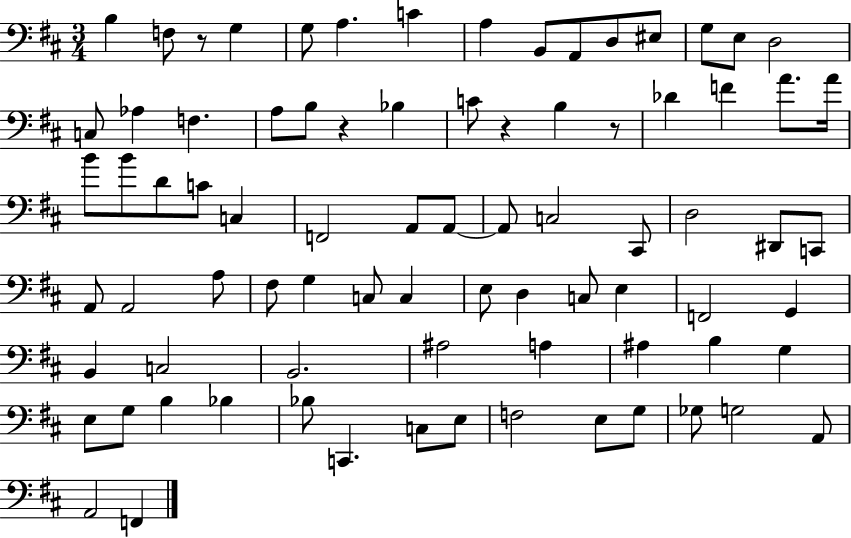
X:1
T:
M:3/4
L:1/8
K:D clef=bass
B,2 =F, z G,2 | G, A,3 =C2 | A,2 B,, A,, D, ^E, | G, E, D,4 |
=C, _A,2 =F,3 | A, B, z2 _B,2 | =C z2 B,2 z | _D2 =F2 A3/2 A/2 |
B B D =C =C,2 | =F,,4 A,, A,,- | A,, =C,4 ^C,, | D,4 ^D,, =C,, |
A,, A,,4 A, | F, G,2 =C, =C,2 | E, D,2 =C, E,2 | =F,,4 G,,2 |
B,,2 =C,4 | B,,6 | ^A,4 =A,2 | ^A,2 B,2 G,2 |
E, G, B,2 _B,2 | _B, =C,,3 =C, E, | =F,4 E, G, | _G, =G,4 A,, |
A,,4 =F,,2 |]